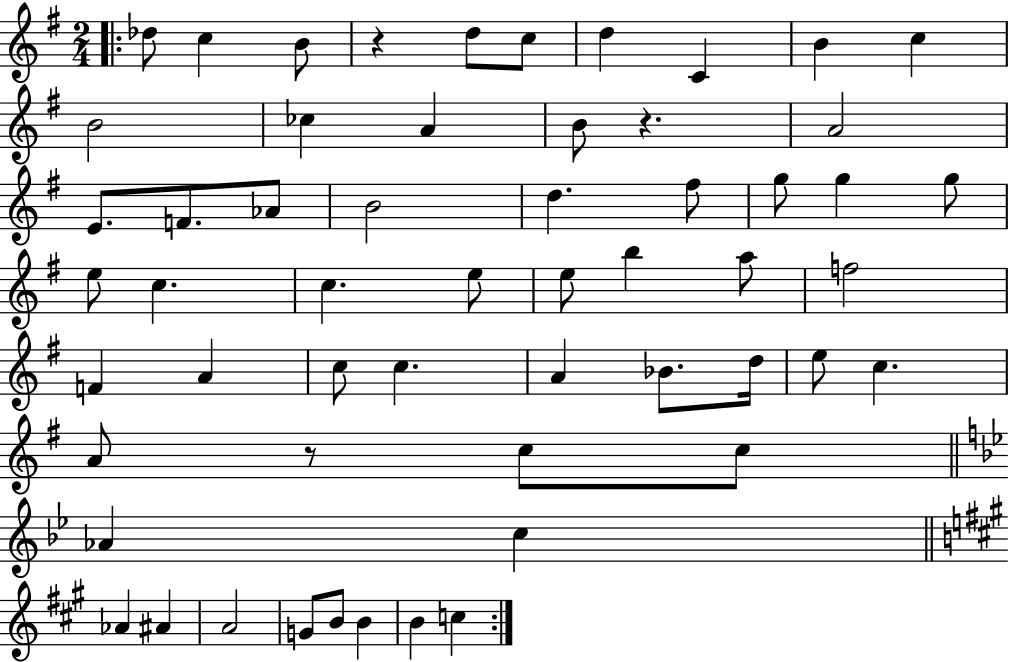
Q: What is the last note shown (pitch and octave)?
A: C5